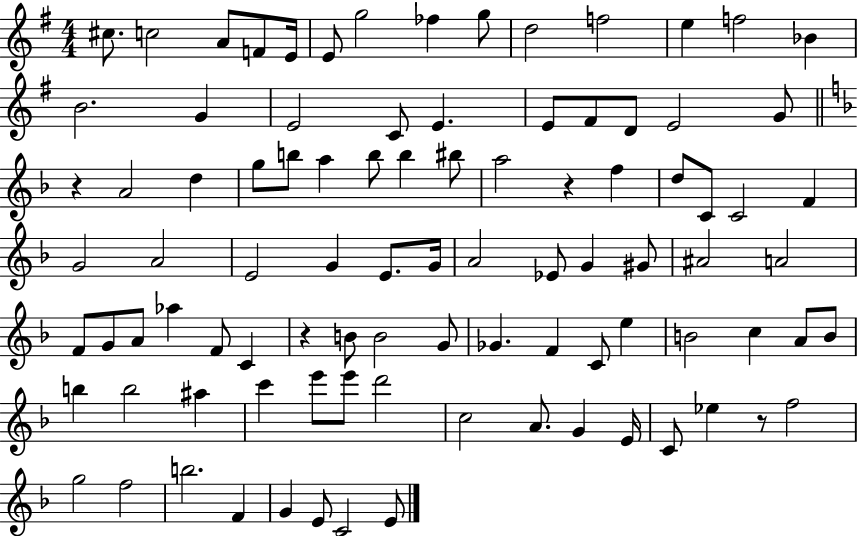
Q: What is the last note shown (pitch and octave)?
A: E4